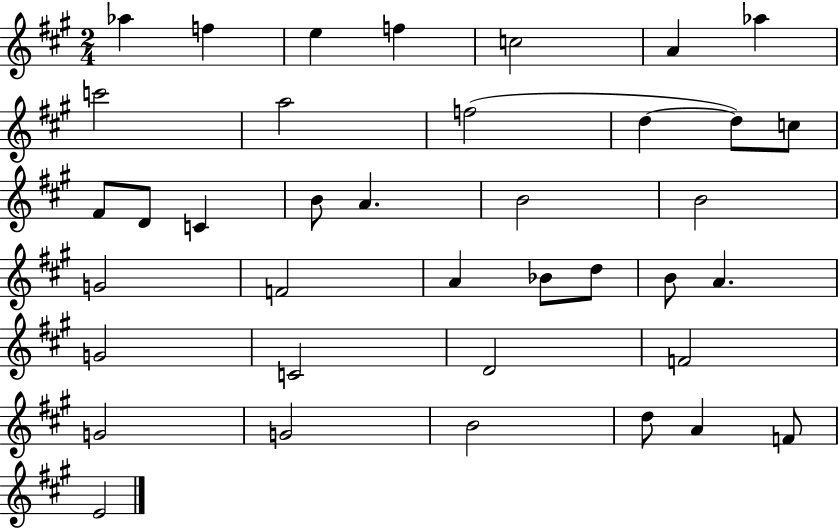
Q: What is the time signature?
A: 2/4